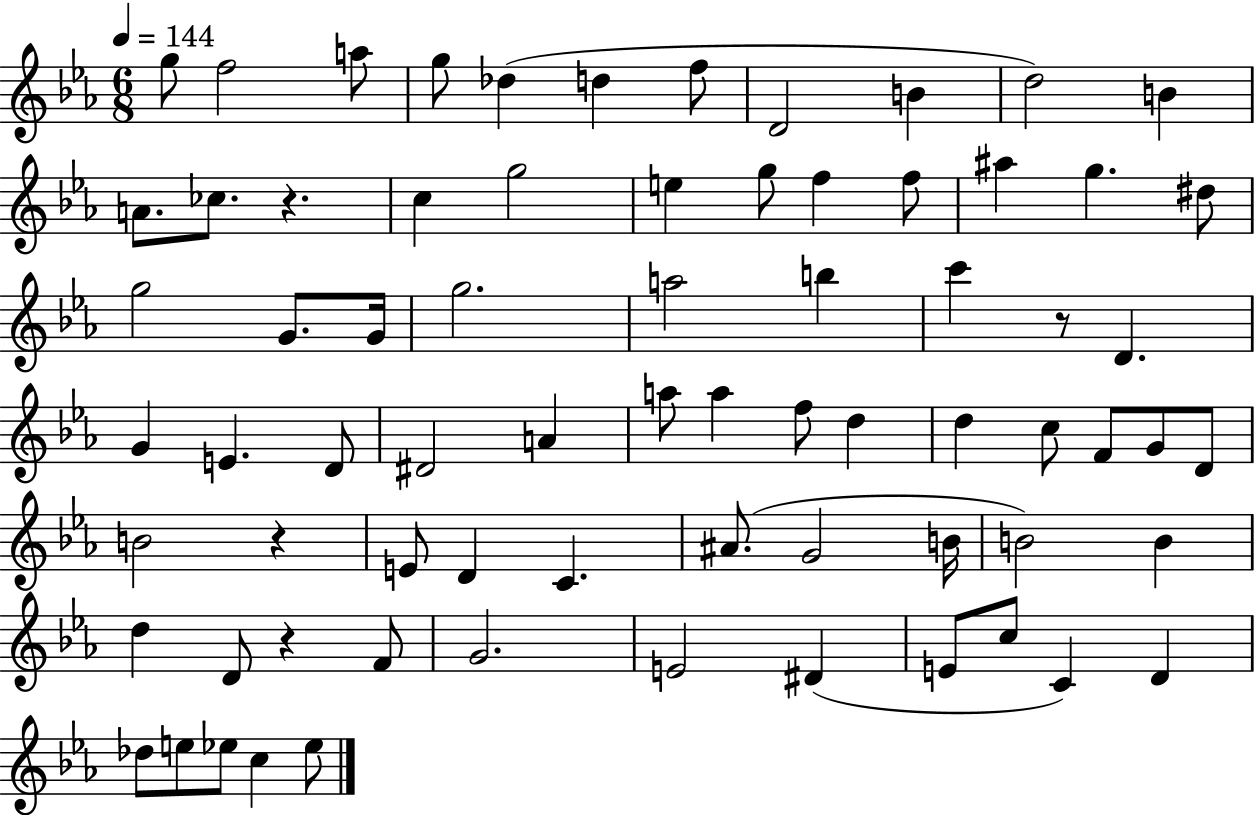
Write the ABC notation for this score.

X:1
T:
M:6/8
L:1/8
Q:1/4=144
K:Eb
g f4 =a | g (_d2 =d2 f | D4 =B2 | d4) =B2 |
=A3/2 _c3/2 z3 | c2 g4 | =e2 g f2 f | ^a2 g3 ^d |
g4 G3/2 G/2 | g6 | =a4 =b2 | c'2 z D3 |
G2 =E3 D | ^D4 =A2 | =a =a2 f d2 | d2 c F G D |
=B4 z2 | =E D2 C3 | (^A3/2 G4 =B/2 | =B4) =B2 |
d2 D z2 F | G6 | =E4 (^D2 | =E c C2) D2 |
_d =e _e c2 _e |]